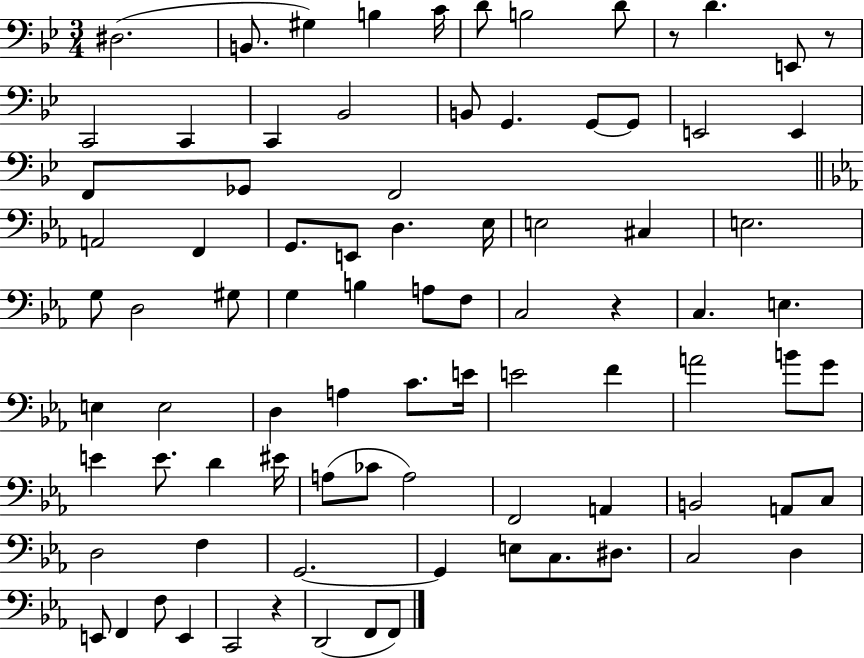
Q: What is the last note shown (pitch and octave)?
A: F2